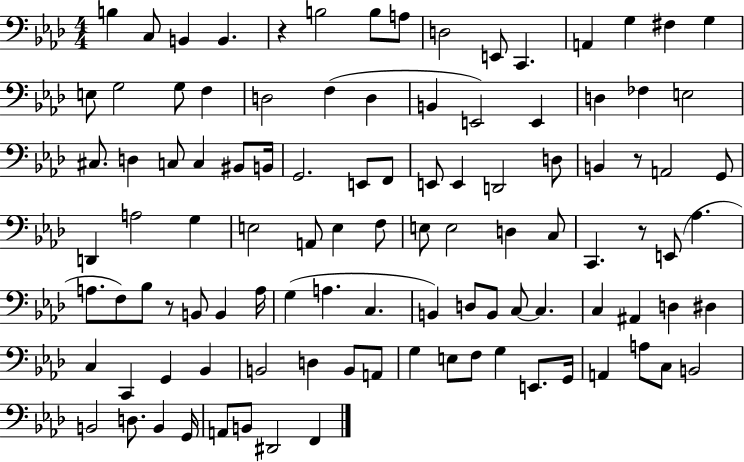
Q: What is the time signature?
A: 4/4